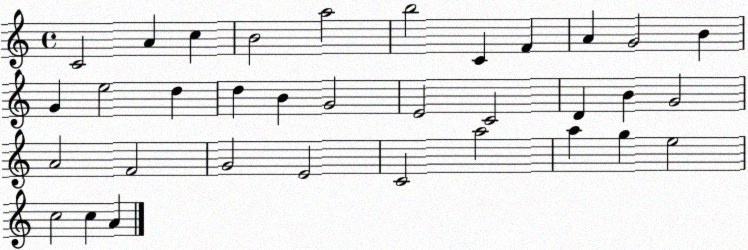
X:1
T:
M:C
L:1/8
K:C
C4 A2 c2 | B4 a4 | b4 C2 F2 | A2 G4 B2 |
G2 e4 d2 | d2 B2 G4 | E4 C4 | D2 B2 G4 |
A4 F4 | G4 E4 | C4 a4 | a2 g2 e4 |
c4 c2 A2 |]